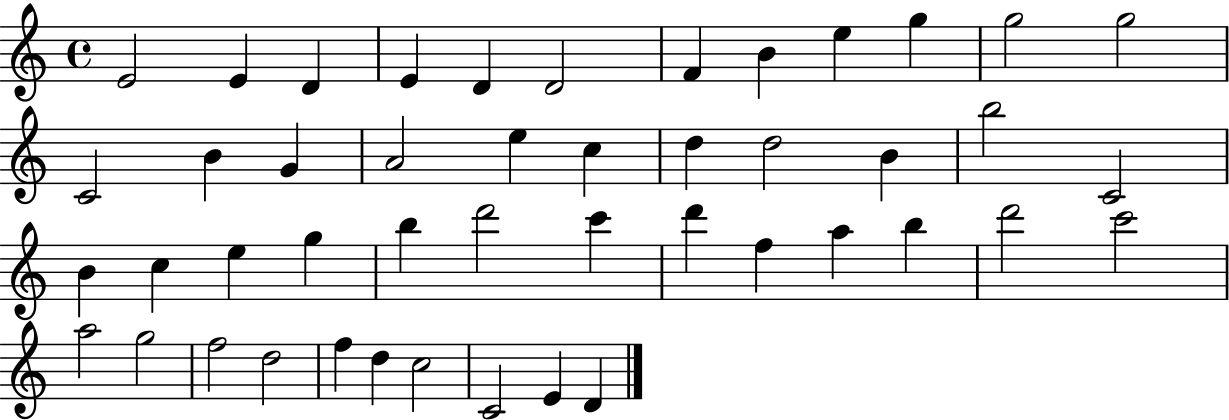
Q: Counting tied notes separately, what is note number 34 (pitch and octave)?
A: B5